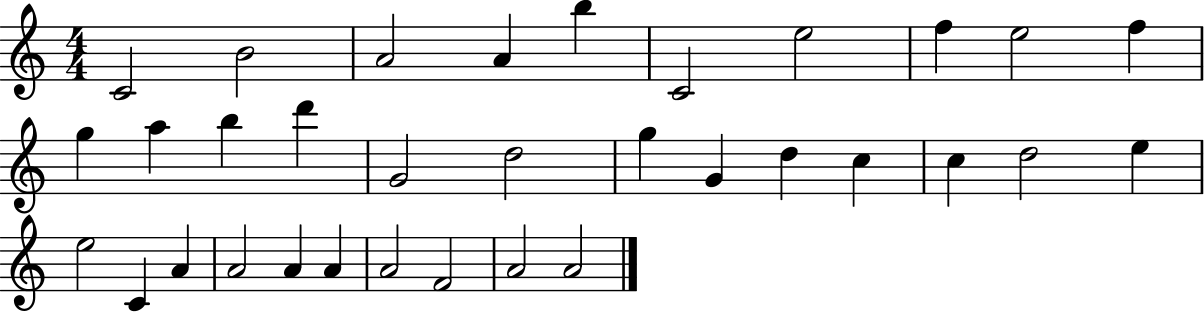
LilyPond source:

{
  \clef treble
  \numericTimeSignature
  \time 4/4
  \key c \major
  c'2 b'2 | a'2 a'4 b''4 | c'2 e''2 | f''4 e''2 f''4 | \break g''4 a''4 b''4 d'''4 | g'2 d''2 | g''4 g'4 d''4 c''4 | c''4 d''2 e''4 | \break e''2 c'4 a'4 | a'2 a'4 a'4 | a'2 f'2 | a'2 a'2 | \break \bar "|."
}